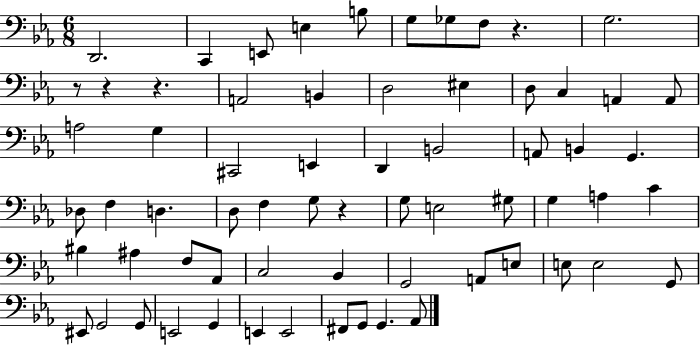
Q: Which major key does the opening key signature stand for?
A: Eb major